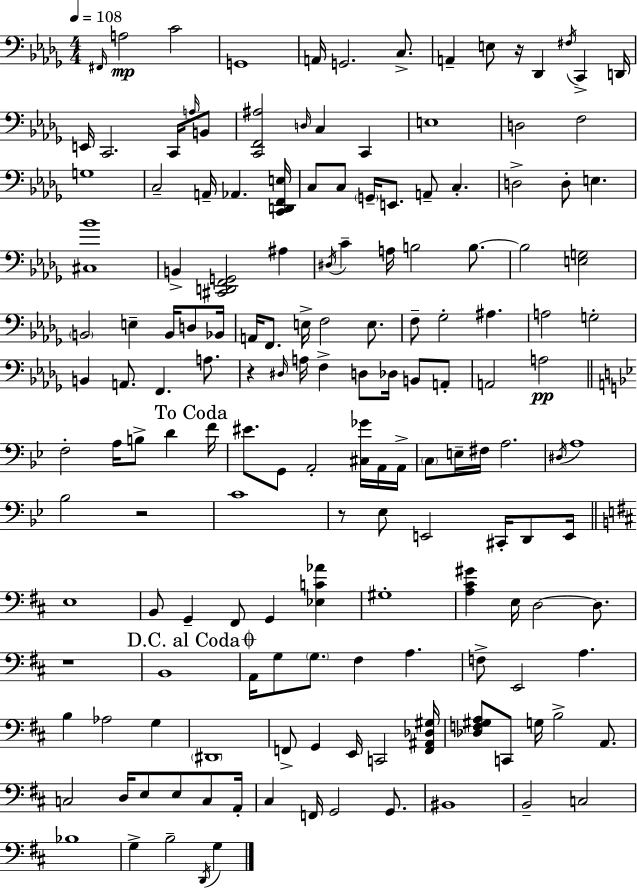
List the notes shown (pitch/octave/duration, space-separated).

{F#2/s} A3/h C4/h G2/w A2/s G2/h. C3/e. A2/q E3/e R/s Db2/q {F#3/s} C2/q D2/s E2/s C2/h. C2/s {A3/s} B2/e [C2,F2,A#3]/h {D3/s} C3/q C2/q E3/w D3/h F3/h G3/w C3/h A2/s Ab2/q. [C2,D2,F2,E3]/s C3/e C3/e G2/s E2/e. A2/e C3/q. D3/h D3/e E3/q. [C#3,Bb4]/w B2/q [C#2,D2,F2,G2]/h A#3/q {D#3/s} C4/q A3/s B3/h B3/e. B3/h [E3,G3]/h B2/h E3/q B2/s D3/e Bb2/s A2/s F2/e. E3/s F3/h E3/e. F3/e Gb3/h A#3/q. A3/h G3/h B2/q A2/e. F2/q. A3/e. R/q {D#3/s} A3/s F3/q D3/e Db3/s B2/e A2/e A2/h A3/h F3/h A3/s B3/e D4/q F4/s E#4/e. G2/e A2/h [C#3,Gb4]/s A2/s A2/s C3/e E3/s F#3/s A3/h. {D#3/s} A3/w Bb3/h R/h C4/w R/e Eb3/e E2/h C#2/s D2/e E2/s E3/w B2/e G2/q F#2/e G2/q [Eb3,C4,Ab4]/q G#3/w [A3,C#4,G#4]/q E3/s D3/h D3/e. R/w B2/w A2/s G3/e G3/e. F#3/q A3/q. F3/e E2/h A3/q. B3/q Ab3/h G3/q D#2/w F2/e G2/q E2/s C2/h [F2,A#2,Db3,G#3]/s [Db3,F3,G#3,A3]/e C2/e G3/s B3/h A2/e. C3/h D3/s E3/e E3/e C3/e A2/s C#3/q F2/s G2/h G2/e. B#2/w B2/h C3/h Bb3/w G3/q B3/h {D2/s} G3/q